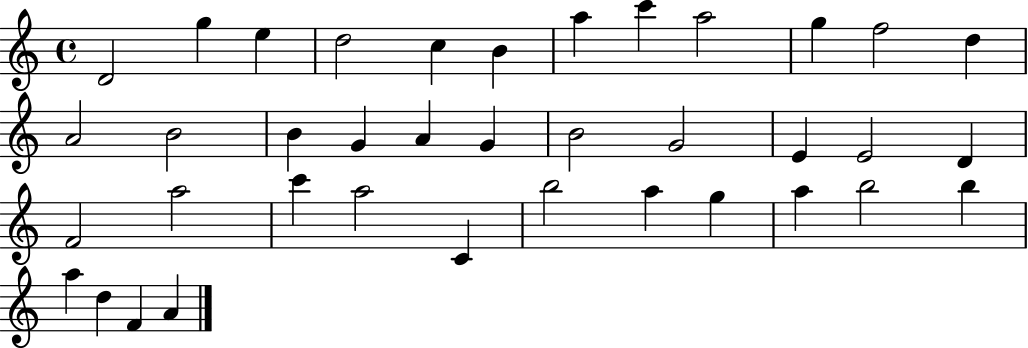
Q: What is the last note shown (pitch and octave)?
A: A4